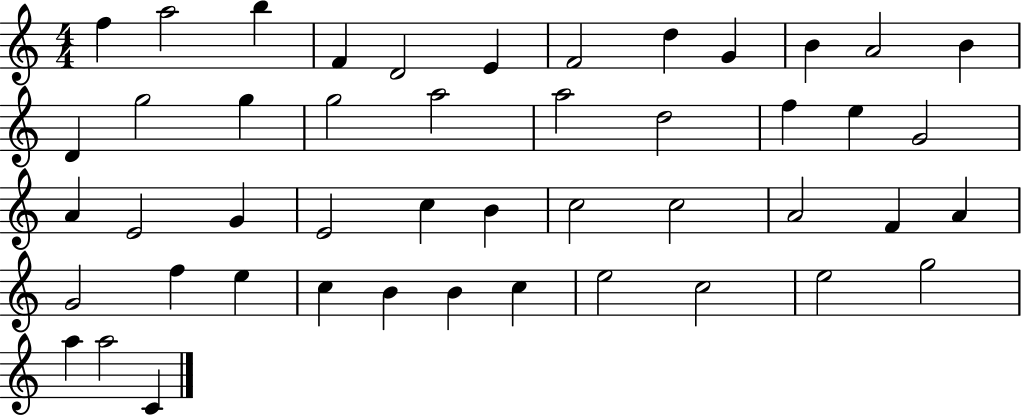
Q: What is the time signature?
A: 4/4